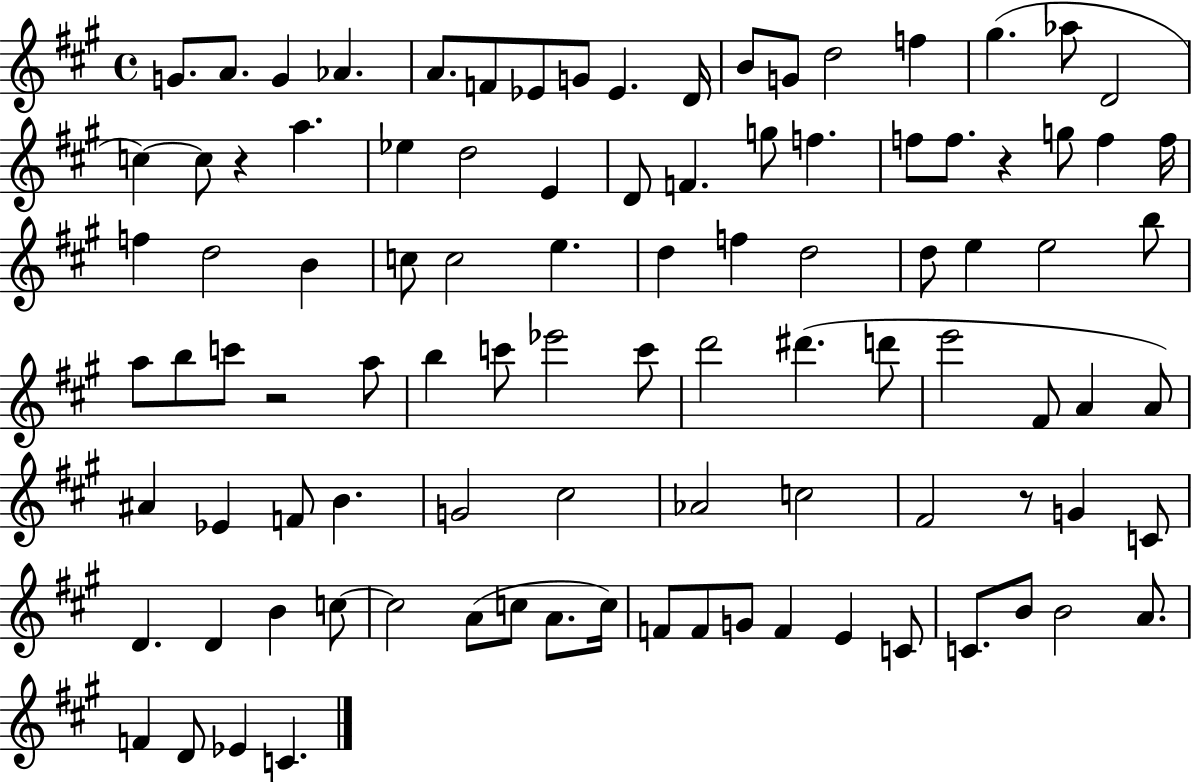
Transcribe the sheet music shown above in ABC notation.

X:1
T:
M:C
L:1/8
K:A
=G3/2 A3/2 =G2 _A3 | A3/2 =F _E =G _E3 D/2 | B =G d4 =f2 | (g3 _a D4 |
=c2-) =c z2 a3 | _e2 d4 =E2 | D =F3 =g =f3 | =f =f3/2 z2 =g =f2 =f/2 |
=f2 d4 B2 | =c =c4 e3 | d2 =f2 d4 | d e2 e4 b |
a b =c' z4 a | b2 =c' _e'4 =c' | d'4 (^d'3 =d' | e'4 F A2 A) |
^A2 _E2 =F B3 | =G4 c4 | _A4 =c4 | F4 z =G2 =C |
D3 D2 B2 =c- | =c4 (A =c A3/2 =c/2) | =F =F =G =F2 E2 =C | =C3/2 B B4 A3/2 |
=F2 D _E2 =C3 |]